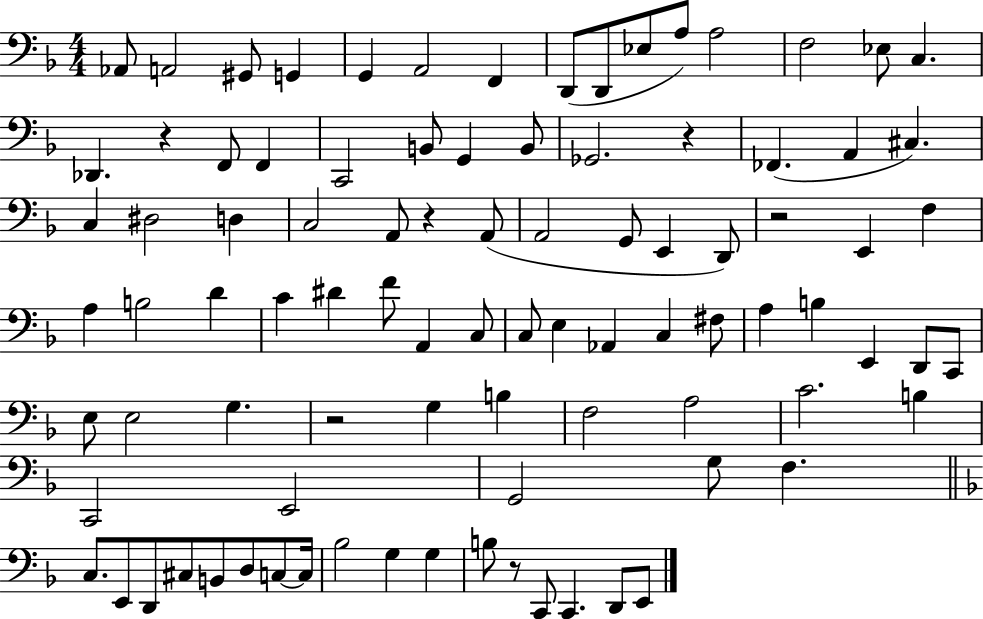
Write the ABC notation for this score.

X:1
T:
M:4/4
L:1/8
K:F clef=bass
_A,, =A,,4 ^G,, =G,,2 | G,,2 A,,4 F,,2 | (D,, D,, _E, A,) A,4 | F,4 _E, C,3 |
_D,,3 z2 F,, F,,2 | C,,4 =B,, G,,2 =B,, | _G,,6 z2 | (_F,,3 A,,2 ^C,3) |
C,2 ^D,4 =D,2 | C,4 A,, z2 (A,, | A,,4 G,, E,,2 D,,) | z4 E,,2 F,2 |
A,2 =B,4 D2 | C2 ^D2 F A,,2 C, | C, E,2 _A,,2 C,2 ^F, | A,2 =B,2 E,,2 D,, C,, |
E, E,4 G,3 | z4 G,2 =B,2 | F,4 A,4 | C6 =B,2 |
C,,4 E,,4 | G,,4 G, F,3 ||
K:Dm clef=bass
C,3/2 E,, D,, ^C, =B,, D, =C,- =C,/2 | B,4 G,2 G,2 | =B, z C,, C,,3 D,, E,, |]